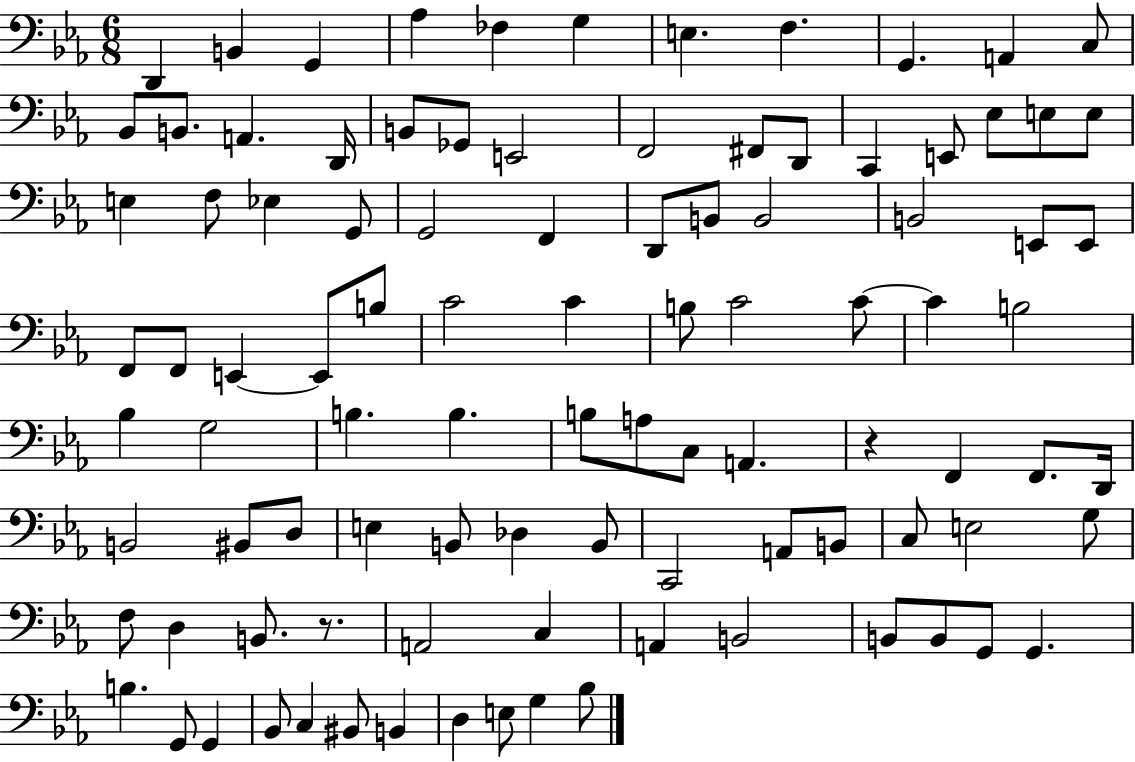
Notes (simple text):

D2/q B2/q G2/q Ab3/q Fb3/q G3/q E3/q. F3/q. G2/q. A2/q C3/e Bb2/e B2/e. A2/q. D2/s B2/e Gb2/e E2/h F2/h F#2/e D2/e C2/q E2/e Eb3/e E3/e E3/e E3/q F3/e Eb3/q G2/e G2/h F2/q D2/e B2/e B2/h B2/h E2/e E2/e F2/e F2/e E2/q E2/e B3/e C4/h C4/q B3/e C4/h C4/e C4/q B3/h Bb3/q G3/h B3/q. B3/q. B3/e A3/e C3/e A2/q. R/q F2/q F2/e. D2/s B2/h B#2/e D3/e E3/q B2/e Db3/q B2/e C2/h A2/e B2/e C3/e E3/h G3/e F3/e D3/q B2/e. R/e. A2/h C3/q A2/q B2/h B2/e B2/e G2/e G2/q. B3/q. G2/e G2/q Bb2/e C3/q B#2/e B2/q D3/q E3/e G3/q Bb3/e